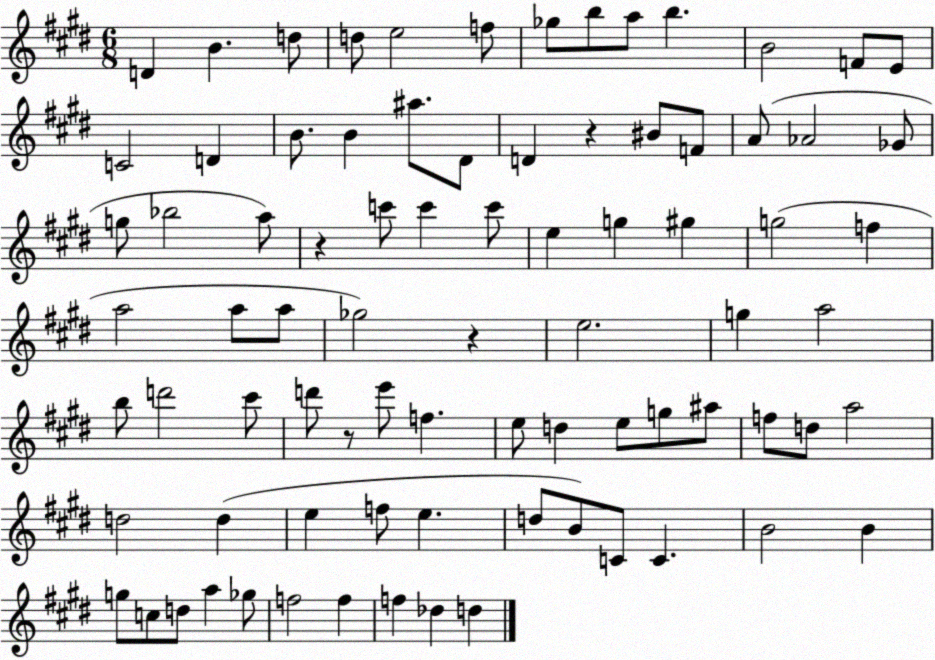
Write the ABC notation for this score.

X:1
T:
M:6/8
L:1/8
K:E
=D2 B3 =d | =d e4 =f | _g b a b3 | B4 =F E |
=C4 =D2 | B3/2 B2 ^a3/2 D | =D2 z2 ^B =F | (A _A4 _G |
=g _b4 a) | z2 =c' =c'2 =c' | e2 =g2 ^g2 | (=g4 =f2 |
a4 a a | _g4) z2 | e6 | =g2 a4 |
b =d'4 c' | =d' z e' =f3 | e =d2 e =g ^a | =f =d a4 |
=d4 (=d2 | e2 =f e3 | =d B) =C =C3 | B4 B2 |
=g =c =d a2 _g | =f4 =f2 | =f2 _d2 =d2 |]